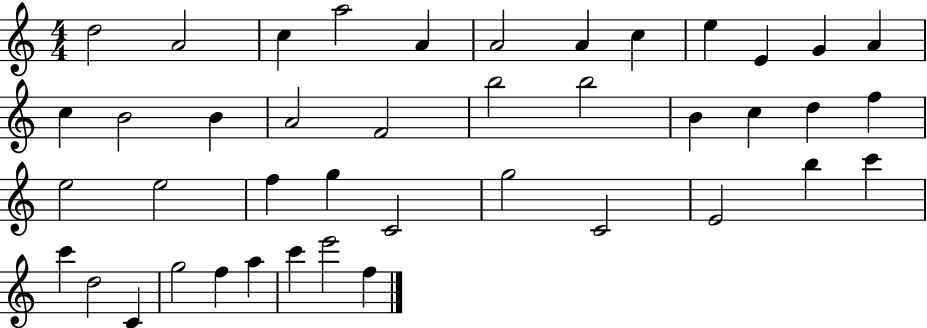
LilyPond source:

{
  \clef treble
  \numericTimeSignature
  \time 4/4
  \key c \major
  d''2 a'2 | c''4 a''2 a'4 | a'2 a'4 c''4 | e''4 e'4 g'4 a'4 | \break c''4 b'2 b'4 | a'2 f'2 | b''2 b''2 | b'4 c''4 d''4 f''4 | \break e''2 e''2 | f''4 g''4 c'2 | g''2 c'2 | e'2 b''4 c'''4 | \break c'''4 d''2 c'4 | g''2 f''4 a''4 | c'''4 e'''2 f''4 | \bar "|."
}